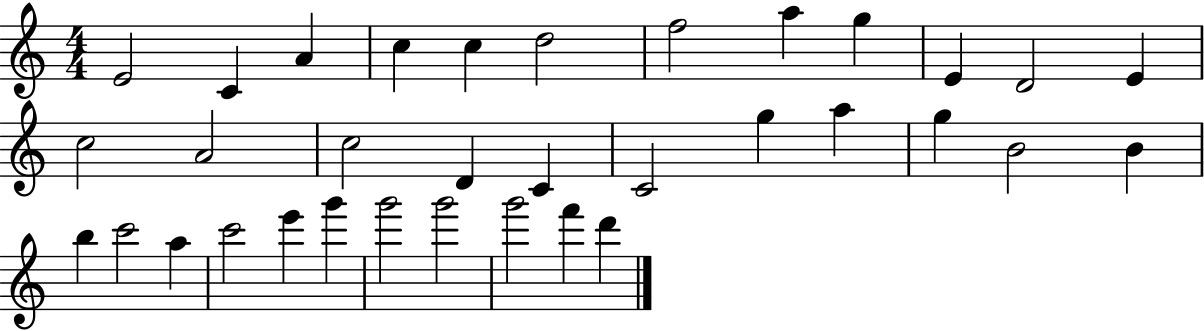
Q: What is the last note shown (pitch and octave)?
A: D6